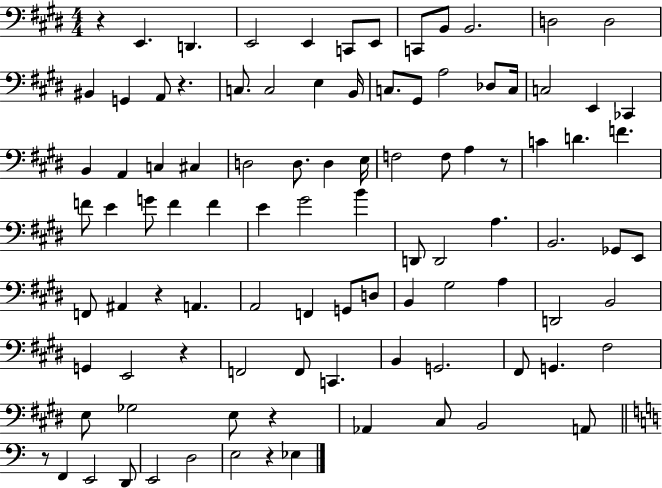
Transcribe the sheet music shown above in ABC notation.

X:1
T:
M:4/4
L:1/8
K:E clef=bass
z2 E,,3 =D,,3 | E,,4 E,,2 =C,, E,, | =C,, B,, B,,6 | =D,4 =D,4 |
^B,,2 =G,,2 A,, z3 | =C,3/2 =C,4 E,2 B,,/2 | =C,3/2 G,, A,4 _D, =C,/2 | =C,4 E,,2 _C,,2 |
B,,2 A,,2 =C,2 ^C,2 | =D,4 =D,3/2 =D,2 E,/2 | =F,4 =F, A,2 z | =C2 =D3 =F3 |
=F E2 =G =F2 =F2 | E2 G4 B2 | =D,, =D,,4 A,3 | B,,6 _G,, E,, |
=F,, ^A,,2 z2 =A,,3 | A,,4 =F,,2 =G,, =D, | B,,2 G,4 A,2 | =D,,4 B,,4 |
=G,,2 E,,4 z2 | =F,,4 =F,, =C,,3 | B,,2 =G,,6 | F,, =G,,3 F,4 |
E, _G,4 E, z2 | _A,,2 C, B,,4 =A,, ||
K:C clef=bass
z F,,2 E,,4 D,, | E,,4 D,4 | E,4 z2 _E,2 |]